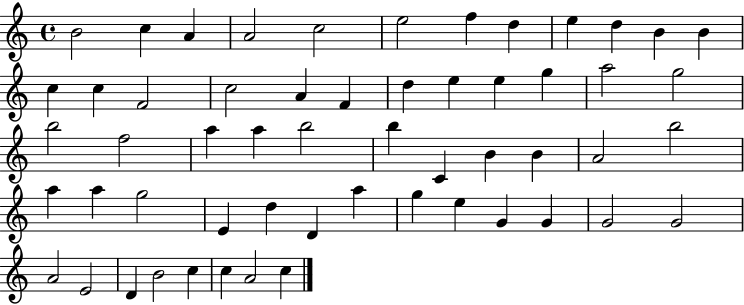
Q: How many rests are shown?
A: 0